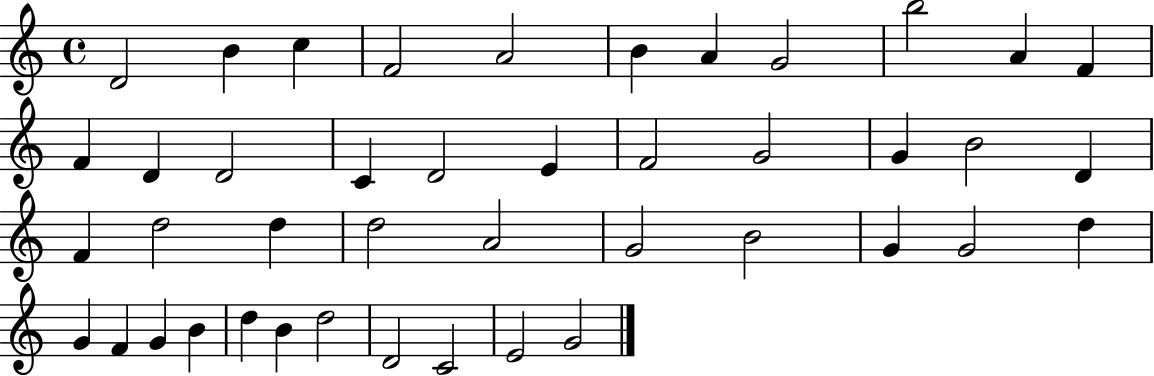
D4/h B4/q C5/q F4/h A4/h B4/q A4/q G4/h B5/h A4/q F4/q F4/q D4/q D4/h C4/q D4/h E4/q F4/h G4/h G4/q B4/h D4/q F4/q D5/h D5/q D5/h A4/h G4/h B4/h G4/q G4/h D5/q G4/q F4/q G4/q B4/q D5/q B4/q D5/h D4/h C4/h E4/h G4/h